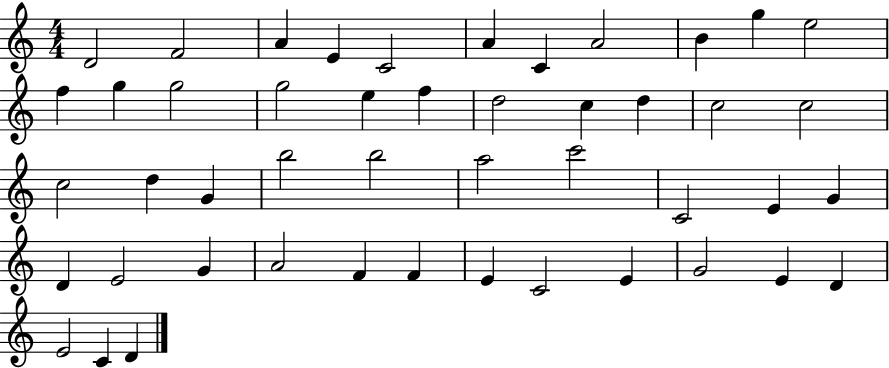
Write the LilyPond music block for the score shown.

{
  \clef treble
  \numericTimeSignature
  \time 4/4
  \key c \major
  d'2 f'2 | a'4 e'4 c'2 | a'4 c'4 a'2 | b'4 g''4 e''2 | \break f''4 g''4 g''2 | g''2 e''4 f''4 | d''2 c''4 d''4 | c''2 c''2 | \break c''2 d''4 g'4 | b''2 b''2 | a''2 c'''2 | c'2 e'4 g'4 | \break d'4 e'2 g'4 | a'2 f'4 f'4 | e'4 c'2 e'4 | g'2 e'4 d'4 | \break e'2 c'4 d'4 | \bar "|."
}